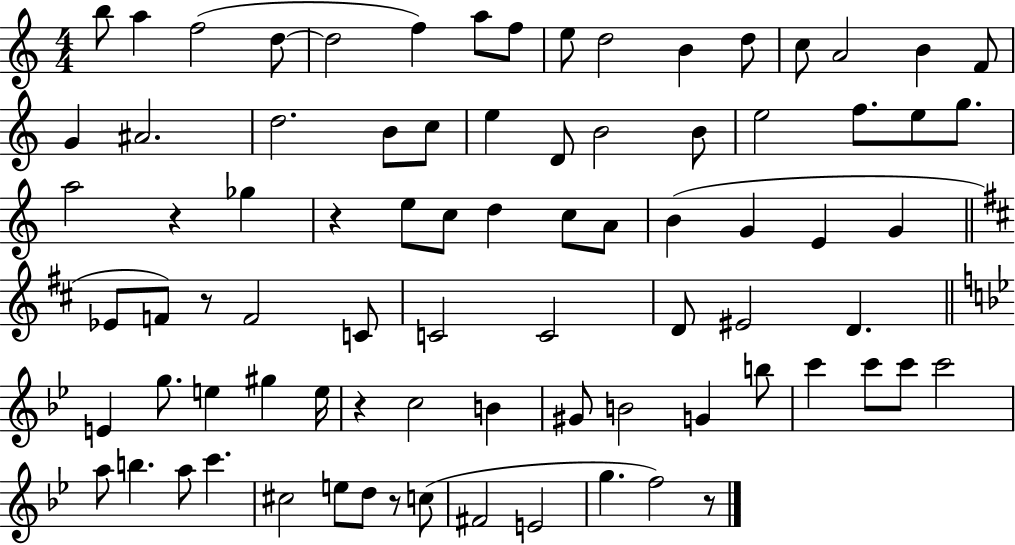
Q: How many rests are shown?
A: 6